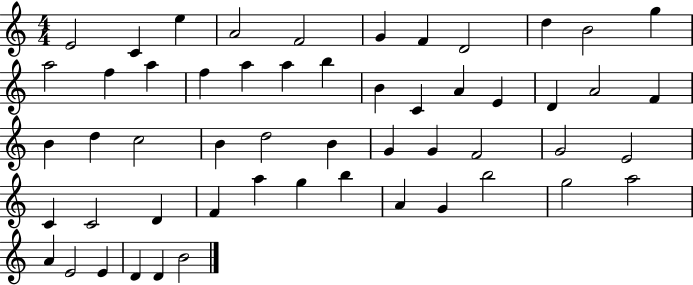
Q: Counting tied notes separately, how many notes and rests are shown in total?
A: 54